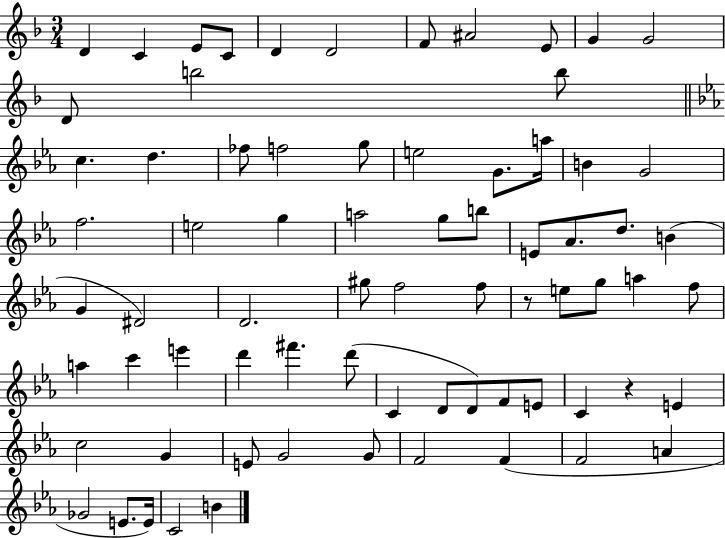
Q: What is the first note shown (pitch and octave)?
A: D4